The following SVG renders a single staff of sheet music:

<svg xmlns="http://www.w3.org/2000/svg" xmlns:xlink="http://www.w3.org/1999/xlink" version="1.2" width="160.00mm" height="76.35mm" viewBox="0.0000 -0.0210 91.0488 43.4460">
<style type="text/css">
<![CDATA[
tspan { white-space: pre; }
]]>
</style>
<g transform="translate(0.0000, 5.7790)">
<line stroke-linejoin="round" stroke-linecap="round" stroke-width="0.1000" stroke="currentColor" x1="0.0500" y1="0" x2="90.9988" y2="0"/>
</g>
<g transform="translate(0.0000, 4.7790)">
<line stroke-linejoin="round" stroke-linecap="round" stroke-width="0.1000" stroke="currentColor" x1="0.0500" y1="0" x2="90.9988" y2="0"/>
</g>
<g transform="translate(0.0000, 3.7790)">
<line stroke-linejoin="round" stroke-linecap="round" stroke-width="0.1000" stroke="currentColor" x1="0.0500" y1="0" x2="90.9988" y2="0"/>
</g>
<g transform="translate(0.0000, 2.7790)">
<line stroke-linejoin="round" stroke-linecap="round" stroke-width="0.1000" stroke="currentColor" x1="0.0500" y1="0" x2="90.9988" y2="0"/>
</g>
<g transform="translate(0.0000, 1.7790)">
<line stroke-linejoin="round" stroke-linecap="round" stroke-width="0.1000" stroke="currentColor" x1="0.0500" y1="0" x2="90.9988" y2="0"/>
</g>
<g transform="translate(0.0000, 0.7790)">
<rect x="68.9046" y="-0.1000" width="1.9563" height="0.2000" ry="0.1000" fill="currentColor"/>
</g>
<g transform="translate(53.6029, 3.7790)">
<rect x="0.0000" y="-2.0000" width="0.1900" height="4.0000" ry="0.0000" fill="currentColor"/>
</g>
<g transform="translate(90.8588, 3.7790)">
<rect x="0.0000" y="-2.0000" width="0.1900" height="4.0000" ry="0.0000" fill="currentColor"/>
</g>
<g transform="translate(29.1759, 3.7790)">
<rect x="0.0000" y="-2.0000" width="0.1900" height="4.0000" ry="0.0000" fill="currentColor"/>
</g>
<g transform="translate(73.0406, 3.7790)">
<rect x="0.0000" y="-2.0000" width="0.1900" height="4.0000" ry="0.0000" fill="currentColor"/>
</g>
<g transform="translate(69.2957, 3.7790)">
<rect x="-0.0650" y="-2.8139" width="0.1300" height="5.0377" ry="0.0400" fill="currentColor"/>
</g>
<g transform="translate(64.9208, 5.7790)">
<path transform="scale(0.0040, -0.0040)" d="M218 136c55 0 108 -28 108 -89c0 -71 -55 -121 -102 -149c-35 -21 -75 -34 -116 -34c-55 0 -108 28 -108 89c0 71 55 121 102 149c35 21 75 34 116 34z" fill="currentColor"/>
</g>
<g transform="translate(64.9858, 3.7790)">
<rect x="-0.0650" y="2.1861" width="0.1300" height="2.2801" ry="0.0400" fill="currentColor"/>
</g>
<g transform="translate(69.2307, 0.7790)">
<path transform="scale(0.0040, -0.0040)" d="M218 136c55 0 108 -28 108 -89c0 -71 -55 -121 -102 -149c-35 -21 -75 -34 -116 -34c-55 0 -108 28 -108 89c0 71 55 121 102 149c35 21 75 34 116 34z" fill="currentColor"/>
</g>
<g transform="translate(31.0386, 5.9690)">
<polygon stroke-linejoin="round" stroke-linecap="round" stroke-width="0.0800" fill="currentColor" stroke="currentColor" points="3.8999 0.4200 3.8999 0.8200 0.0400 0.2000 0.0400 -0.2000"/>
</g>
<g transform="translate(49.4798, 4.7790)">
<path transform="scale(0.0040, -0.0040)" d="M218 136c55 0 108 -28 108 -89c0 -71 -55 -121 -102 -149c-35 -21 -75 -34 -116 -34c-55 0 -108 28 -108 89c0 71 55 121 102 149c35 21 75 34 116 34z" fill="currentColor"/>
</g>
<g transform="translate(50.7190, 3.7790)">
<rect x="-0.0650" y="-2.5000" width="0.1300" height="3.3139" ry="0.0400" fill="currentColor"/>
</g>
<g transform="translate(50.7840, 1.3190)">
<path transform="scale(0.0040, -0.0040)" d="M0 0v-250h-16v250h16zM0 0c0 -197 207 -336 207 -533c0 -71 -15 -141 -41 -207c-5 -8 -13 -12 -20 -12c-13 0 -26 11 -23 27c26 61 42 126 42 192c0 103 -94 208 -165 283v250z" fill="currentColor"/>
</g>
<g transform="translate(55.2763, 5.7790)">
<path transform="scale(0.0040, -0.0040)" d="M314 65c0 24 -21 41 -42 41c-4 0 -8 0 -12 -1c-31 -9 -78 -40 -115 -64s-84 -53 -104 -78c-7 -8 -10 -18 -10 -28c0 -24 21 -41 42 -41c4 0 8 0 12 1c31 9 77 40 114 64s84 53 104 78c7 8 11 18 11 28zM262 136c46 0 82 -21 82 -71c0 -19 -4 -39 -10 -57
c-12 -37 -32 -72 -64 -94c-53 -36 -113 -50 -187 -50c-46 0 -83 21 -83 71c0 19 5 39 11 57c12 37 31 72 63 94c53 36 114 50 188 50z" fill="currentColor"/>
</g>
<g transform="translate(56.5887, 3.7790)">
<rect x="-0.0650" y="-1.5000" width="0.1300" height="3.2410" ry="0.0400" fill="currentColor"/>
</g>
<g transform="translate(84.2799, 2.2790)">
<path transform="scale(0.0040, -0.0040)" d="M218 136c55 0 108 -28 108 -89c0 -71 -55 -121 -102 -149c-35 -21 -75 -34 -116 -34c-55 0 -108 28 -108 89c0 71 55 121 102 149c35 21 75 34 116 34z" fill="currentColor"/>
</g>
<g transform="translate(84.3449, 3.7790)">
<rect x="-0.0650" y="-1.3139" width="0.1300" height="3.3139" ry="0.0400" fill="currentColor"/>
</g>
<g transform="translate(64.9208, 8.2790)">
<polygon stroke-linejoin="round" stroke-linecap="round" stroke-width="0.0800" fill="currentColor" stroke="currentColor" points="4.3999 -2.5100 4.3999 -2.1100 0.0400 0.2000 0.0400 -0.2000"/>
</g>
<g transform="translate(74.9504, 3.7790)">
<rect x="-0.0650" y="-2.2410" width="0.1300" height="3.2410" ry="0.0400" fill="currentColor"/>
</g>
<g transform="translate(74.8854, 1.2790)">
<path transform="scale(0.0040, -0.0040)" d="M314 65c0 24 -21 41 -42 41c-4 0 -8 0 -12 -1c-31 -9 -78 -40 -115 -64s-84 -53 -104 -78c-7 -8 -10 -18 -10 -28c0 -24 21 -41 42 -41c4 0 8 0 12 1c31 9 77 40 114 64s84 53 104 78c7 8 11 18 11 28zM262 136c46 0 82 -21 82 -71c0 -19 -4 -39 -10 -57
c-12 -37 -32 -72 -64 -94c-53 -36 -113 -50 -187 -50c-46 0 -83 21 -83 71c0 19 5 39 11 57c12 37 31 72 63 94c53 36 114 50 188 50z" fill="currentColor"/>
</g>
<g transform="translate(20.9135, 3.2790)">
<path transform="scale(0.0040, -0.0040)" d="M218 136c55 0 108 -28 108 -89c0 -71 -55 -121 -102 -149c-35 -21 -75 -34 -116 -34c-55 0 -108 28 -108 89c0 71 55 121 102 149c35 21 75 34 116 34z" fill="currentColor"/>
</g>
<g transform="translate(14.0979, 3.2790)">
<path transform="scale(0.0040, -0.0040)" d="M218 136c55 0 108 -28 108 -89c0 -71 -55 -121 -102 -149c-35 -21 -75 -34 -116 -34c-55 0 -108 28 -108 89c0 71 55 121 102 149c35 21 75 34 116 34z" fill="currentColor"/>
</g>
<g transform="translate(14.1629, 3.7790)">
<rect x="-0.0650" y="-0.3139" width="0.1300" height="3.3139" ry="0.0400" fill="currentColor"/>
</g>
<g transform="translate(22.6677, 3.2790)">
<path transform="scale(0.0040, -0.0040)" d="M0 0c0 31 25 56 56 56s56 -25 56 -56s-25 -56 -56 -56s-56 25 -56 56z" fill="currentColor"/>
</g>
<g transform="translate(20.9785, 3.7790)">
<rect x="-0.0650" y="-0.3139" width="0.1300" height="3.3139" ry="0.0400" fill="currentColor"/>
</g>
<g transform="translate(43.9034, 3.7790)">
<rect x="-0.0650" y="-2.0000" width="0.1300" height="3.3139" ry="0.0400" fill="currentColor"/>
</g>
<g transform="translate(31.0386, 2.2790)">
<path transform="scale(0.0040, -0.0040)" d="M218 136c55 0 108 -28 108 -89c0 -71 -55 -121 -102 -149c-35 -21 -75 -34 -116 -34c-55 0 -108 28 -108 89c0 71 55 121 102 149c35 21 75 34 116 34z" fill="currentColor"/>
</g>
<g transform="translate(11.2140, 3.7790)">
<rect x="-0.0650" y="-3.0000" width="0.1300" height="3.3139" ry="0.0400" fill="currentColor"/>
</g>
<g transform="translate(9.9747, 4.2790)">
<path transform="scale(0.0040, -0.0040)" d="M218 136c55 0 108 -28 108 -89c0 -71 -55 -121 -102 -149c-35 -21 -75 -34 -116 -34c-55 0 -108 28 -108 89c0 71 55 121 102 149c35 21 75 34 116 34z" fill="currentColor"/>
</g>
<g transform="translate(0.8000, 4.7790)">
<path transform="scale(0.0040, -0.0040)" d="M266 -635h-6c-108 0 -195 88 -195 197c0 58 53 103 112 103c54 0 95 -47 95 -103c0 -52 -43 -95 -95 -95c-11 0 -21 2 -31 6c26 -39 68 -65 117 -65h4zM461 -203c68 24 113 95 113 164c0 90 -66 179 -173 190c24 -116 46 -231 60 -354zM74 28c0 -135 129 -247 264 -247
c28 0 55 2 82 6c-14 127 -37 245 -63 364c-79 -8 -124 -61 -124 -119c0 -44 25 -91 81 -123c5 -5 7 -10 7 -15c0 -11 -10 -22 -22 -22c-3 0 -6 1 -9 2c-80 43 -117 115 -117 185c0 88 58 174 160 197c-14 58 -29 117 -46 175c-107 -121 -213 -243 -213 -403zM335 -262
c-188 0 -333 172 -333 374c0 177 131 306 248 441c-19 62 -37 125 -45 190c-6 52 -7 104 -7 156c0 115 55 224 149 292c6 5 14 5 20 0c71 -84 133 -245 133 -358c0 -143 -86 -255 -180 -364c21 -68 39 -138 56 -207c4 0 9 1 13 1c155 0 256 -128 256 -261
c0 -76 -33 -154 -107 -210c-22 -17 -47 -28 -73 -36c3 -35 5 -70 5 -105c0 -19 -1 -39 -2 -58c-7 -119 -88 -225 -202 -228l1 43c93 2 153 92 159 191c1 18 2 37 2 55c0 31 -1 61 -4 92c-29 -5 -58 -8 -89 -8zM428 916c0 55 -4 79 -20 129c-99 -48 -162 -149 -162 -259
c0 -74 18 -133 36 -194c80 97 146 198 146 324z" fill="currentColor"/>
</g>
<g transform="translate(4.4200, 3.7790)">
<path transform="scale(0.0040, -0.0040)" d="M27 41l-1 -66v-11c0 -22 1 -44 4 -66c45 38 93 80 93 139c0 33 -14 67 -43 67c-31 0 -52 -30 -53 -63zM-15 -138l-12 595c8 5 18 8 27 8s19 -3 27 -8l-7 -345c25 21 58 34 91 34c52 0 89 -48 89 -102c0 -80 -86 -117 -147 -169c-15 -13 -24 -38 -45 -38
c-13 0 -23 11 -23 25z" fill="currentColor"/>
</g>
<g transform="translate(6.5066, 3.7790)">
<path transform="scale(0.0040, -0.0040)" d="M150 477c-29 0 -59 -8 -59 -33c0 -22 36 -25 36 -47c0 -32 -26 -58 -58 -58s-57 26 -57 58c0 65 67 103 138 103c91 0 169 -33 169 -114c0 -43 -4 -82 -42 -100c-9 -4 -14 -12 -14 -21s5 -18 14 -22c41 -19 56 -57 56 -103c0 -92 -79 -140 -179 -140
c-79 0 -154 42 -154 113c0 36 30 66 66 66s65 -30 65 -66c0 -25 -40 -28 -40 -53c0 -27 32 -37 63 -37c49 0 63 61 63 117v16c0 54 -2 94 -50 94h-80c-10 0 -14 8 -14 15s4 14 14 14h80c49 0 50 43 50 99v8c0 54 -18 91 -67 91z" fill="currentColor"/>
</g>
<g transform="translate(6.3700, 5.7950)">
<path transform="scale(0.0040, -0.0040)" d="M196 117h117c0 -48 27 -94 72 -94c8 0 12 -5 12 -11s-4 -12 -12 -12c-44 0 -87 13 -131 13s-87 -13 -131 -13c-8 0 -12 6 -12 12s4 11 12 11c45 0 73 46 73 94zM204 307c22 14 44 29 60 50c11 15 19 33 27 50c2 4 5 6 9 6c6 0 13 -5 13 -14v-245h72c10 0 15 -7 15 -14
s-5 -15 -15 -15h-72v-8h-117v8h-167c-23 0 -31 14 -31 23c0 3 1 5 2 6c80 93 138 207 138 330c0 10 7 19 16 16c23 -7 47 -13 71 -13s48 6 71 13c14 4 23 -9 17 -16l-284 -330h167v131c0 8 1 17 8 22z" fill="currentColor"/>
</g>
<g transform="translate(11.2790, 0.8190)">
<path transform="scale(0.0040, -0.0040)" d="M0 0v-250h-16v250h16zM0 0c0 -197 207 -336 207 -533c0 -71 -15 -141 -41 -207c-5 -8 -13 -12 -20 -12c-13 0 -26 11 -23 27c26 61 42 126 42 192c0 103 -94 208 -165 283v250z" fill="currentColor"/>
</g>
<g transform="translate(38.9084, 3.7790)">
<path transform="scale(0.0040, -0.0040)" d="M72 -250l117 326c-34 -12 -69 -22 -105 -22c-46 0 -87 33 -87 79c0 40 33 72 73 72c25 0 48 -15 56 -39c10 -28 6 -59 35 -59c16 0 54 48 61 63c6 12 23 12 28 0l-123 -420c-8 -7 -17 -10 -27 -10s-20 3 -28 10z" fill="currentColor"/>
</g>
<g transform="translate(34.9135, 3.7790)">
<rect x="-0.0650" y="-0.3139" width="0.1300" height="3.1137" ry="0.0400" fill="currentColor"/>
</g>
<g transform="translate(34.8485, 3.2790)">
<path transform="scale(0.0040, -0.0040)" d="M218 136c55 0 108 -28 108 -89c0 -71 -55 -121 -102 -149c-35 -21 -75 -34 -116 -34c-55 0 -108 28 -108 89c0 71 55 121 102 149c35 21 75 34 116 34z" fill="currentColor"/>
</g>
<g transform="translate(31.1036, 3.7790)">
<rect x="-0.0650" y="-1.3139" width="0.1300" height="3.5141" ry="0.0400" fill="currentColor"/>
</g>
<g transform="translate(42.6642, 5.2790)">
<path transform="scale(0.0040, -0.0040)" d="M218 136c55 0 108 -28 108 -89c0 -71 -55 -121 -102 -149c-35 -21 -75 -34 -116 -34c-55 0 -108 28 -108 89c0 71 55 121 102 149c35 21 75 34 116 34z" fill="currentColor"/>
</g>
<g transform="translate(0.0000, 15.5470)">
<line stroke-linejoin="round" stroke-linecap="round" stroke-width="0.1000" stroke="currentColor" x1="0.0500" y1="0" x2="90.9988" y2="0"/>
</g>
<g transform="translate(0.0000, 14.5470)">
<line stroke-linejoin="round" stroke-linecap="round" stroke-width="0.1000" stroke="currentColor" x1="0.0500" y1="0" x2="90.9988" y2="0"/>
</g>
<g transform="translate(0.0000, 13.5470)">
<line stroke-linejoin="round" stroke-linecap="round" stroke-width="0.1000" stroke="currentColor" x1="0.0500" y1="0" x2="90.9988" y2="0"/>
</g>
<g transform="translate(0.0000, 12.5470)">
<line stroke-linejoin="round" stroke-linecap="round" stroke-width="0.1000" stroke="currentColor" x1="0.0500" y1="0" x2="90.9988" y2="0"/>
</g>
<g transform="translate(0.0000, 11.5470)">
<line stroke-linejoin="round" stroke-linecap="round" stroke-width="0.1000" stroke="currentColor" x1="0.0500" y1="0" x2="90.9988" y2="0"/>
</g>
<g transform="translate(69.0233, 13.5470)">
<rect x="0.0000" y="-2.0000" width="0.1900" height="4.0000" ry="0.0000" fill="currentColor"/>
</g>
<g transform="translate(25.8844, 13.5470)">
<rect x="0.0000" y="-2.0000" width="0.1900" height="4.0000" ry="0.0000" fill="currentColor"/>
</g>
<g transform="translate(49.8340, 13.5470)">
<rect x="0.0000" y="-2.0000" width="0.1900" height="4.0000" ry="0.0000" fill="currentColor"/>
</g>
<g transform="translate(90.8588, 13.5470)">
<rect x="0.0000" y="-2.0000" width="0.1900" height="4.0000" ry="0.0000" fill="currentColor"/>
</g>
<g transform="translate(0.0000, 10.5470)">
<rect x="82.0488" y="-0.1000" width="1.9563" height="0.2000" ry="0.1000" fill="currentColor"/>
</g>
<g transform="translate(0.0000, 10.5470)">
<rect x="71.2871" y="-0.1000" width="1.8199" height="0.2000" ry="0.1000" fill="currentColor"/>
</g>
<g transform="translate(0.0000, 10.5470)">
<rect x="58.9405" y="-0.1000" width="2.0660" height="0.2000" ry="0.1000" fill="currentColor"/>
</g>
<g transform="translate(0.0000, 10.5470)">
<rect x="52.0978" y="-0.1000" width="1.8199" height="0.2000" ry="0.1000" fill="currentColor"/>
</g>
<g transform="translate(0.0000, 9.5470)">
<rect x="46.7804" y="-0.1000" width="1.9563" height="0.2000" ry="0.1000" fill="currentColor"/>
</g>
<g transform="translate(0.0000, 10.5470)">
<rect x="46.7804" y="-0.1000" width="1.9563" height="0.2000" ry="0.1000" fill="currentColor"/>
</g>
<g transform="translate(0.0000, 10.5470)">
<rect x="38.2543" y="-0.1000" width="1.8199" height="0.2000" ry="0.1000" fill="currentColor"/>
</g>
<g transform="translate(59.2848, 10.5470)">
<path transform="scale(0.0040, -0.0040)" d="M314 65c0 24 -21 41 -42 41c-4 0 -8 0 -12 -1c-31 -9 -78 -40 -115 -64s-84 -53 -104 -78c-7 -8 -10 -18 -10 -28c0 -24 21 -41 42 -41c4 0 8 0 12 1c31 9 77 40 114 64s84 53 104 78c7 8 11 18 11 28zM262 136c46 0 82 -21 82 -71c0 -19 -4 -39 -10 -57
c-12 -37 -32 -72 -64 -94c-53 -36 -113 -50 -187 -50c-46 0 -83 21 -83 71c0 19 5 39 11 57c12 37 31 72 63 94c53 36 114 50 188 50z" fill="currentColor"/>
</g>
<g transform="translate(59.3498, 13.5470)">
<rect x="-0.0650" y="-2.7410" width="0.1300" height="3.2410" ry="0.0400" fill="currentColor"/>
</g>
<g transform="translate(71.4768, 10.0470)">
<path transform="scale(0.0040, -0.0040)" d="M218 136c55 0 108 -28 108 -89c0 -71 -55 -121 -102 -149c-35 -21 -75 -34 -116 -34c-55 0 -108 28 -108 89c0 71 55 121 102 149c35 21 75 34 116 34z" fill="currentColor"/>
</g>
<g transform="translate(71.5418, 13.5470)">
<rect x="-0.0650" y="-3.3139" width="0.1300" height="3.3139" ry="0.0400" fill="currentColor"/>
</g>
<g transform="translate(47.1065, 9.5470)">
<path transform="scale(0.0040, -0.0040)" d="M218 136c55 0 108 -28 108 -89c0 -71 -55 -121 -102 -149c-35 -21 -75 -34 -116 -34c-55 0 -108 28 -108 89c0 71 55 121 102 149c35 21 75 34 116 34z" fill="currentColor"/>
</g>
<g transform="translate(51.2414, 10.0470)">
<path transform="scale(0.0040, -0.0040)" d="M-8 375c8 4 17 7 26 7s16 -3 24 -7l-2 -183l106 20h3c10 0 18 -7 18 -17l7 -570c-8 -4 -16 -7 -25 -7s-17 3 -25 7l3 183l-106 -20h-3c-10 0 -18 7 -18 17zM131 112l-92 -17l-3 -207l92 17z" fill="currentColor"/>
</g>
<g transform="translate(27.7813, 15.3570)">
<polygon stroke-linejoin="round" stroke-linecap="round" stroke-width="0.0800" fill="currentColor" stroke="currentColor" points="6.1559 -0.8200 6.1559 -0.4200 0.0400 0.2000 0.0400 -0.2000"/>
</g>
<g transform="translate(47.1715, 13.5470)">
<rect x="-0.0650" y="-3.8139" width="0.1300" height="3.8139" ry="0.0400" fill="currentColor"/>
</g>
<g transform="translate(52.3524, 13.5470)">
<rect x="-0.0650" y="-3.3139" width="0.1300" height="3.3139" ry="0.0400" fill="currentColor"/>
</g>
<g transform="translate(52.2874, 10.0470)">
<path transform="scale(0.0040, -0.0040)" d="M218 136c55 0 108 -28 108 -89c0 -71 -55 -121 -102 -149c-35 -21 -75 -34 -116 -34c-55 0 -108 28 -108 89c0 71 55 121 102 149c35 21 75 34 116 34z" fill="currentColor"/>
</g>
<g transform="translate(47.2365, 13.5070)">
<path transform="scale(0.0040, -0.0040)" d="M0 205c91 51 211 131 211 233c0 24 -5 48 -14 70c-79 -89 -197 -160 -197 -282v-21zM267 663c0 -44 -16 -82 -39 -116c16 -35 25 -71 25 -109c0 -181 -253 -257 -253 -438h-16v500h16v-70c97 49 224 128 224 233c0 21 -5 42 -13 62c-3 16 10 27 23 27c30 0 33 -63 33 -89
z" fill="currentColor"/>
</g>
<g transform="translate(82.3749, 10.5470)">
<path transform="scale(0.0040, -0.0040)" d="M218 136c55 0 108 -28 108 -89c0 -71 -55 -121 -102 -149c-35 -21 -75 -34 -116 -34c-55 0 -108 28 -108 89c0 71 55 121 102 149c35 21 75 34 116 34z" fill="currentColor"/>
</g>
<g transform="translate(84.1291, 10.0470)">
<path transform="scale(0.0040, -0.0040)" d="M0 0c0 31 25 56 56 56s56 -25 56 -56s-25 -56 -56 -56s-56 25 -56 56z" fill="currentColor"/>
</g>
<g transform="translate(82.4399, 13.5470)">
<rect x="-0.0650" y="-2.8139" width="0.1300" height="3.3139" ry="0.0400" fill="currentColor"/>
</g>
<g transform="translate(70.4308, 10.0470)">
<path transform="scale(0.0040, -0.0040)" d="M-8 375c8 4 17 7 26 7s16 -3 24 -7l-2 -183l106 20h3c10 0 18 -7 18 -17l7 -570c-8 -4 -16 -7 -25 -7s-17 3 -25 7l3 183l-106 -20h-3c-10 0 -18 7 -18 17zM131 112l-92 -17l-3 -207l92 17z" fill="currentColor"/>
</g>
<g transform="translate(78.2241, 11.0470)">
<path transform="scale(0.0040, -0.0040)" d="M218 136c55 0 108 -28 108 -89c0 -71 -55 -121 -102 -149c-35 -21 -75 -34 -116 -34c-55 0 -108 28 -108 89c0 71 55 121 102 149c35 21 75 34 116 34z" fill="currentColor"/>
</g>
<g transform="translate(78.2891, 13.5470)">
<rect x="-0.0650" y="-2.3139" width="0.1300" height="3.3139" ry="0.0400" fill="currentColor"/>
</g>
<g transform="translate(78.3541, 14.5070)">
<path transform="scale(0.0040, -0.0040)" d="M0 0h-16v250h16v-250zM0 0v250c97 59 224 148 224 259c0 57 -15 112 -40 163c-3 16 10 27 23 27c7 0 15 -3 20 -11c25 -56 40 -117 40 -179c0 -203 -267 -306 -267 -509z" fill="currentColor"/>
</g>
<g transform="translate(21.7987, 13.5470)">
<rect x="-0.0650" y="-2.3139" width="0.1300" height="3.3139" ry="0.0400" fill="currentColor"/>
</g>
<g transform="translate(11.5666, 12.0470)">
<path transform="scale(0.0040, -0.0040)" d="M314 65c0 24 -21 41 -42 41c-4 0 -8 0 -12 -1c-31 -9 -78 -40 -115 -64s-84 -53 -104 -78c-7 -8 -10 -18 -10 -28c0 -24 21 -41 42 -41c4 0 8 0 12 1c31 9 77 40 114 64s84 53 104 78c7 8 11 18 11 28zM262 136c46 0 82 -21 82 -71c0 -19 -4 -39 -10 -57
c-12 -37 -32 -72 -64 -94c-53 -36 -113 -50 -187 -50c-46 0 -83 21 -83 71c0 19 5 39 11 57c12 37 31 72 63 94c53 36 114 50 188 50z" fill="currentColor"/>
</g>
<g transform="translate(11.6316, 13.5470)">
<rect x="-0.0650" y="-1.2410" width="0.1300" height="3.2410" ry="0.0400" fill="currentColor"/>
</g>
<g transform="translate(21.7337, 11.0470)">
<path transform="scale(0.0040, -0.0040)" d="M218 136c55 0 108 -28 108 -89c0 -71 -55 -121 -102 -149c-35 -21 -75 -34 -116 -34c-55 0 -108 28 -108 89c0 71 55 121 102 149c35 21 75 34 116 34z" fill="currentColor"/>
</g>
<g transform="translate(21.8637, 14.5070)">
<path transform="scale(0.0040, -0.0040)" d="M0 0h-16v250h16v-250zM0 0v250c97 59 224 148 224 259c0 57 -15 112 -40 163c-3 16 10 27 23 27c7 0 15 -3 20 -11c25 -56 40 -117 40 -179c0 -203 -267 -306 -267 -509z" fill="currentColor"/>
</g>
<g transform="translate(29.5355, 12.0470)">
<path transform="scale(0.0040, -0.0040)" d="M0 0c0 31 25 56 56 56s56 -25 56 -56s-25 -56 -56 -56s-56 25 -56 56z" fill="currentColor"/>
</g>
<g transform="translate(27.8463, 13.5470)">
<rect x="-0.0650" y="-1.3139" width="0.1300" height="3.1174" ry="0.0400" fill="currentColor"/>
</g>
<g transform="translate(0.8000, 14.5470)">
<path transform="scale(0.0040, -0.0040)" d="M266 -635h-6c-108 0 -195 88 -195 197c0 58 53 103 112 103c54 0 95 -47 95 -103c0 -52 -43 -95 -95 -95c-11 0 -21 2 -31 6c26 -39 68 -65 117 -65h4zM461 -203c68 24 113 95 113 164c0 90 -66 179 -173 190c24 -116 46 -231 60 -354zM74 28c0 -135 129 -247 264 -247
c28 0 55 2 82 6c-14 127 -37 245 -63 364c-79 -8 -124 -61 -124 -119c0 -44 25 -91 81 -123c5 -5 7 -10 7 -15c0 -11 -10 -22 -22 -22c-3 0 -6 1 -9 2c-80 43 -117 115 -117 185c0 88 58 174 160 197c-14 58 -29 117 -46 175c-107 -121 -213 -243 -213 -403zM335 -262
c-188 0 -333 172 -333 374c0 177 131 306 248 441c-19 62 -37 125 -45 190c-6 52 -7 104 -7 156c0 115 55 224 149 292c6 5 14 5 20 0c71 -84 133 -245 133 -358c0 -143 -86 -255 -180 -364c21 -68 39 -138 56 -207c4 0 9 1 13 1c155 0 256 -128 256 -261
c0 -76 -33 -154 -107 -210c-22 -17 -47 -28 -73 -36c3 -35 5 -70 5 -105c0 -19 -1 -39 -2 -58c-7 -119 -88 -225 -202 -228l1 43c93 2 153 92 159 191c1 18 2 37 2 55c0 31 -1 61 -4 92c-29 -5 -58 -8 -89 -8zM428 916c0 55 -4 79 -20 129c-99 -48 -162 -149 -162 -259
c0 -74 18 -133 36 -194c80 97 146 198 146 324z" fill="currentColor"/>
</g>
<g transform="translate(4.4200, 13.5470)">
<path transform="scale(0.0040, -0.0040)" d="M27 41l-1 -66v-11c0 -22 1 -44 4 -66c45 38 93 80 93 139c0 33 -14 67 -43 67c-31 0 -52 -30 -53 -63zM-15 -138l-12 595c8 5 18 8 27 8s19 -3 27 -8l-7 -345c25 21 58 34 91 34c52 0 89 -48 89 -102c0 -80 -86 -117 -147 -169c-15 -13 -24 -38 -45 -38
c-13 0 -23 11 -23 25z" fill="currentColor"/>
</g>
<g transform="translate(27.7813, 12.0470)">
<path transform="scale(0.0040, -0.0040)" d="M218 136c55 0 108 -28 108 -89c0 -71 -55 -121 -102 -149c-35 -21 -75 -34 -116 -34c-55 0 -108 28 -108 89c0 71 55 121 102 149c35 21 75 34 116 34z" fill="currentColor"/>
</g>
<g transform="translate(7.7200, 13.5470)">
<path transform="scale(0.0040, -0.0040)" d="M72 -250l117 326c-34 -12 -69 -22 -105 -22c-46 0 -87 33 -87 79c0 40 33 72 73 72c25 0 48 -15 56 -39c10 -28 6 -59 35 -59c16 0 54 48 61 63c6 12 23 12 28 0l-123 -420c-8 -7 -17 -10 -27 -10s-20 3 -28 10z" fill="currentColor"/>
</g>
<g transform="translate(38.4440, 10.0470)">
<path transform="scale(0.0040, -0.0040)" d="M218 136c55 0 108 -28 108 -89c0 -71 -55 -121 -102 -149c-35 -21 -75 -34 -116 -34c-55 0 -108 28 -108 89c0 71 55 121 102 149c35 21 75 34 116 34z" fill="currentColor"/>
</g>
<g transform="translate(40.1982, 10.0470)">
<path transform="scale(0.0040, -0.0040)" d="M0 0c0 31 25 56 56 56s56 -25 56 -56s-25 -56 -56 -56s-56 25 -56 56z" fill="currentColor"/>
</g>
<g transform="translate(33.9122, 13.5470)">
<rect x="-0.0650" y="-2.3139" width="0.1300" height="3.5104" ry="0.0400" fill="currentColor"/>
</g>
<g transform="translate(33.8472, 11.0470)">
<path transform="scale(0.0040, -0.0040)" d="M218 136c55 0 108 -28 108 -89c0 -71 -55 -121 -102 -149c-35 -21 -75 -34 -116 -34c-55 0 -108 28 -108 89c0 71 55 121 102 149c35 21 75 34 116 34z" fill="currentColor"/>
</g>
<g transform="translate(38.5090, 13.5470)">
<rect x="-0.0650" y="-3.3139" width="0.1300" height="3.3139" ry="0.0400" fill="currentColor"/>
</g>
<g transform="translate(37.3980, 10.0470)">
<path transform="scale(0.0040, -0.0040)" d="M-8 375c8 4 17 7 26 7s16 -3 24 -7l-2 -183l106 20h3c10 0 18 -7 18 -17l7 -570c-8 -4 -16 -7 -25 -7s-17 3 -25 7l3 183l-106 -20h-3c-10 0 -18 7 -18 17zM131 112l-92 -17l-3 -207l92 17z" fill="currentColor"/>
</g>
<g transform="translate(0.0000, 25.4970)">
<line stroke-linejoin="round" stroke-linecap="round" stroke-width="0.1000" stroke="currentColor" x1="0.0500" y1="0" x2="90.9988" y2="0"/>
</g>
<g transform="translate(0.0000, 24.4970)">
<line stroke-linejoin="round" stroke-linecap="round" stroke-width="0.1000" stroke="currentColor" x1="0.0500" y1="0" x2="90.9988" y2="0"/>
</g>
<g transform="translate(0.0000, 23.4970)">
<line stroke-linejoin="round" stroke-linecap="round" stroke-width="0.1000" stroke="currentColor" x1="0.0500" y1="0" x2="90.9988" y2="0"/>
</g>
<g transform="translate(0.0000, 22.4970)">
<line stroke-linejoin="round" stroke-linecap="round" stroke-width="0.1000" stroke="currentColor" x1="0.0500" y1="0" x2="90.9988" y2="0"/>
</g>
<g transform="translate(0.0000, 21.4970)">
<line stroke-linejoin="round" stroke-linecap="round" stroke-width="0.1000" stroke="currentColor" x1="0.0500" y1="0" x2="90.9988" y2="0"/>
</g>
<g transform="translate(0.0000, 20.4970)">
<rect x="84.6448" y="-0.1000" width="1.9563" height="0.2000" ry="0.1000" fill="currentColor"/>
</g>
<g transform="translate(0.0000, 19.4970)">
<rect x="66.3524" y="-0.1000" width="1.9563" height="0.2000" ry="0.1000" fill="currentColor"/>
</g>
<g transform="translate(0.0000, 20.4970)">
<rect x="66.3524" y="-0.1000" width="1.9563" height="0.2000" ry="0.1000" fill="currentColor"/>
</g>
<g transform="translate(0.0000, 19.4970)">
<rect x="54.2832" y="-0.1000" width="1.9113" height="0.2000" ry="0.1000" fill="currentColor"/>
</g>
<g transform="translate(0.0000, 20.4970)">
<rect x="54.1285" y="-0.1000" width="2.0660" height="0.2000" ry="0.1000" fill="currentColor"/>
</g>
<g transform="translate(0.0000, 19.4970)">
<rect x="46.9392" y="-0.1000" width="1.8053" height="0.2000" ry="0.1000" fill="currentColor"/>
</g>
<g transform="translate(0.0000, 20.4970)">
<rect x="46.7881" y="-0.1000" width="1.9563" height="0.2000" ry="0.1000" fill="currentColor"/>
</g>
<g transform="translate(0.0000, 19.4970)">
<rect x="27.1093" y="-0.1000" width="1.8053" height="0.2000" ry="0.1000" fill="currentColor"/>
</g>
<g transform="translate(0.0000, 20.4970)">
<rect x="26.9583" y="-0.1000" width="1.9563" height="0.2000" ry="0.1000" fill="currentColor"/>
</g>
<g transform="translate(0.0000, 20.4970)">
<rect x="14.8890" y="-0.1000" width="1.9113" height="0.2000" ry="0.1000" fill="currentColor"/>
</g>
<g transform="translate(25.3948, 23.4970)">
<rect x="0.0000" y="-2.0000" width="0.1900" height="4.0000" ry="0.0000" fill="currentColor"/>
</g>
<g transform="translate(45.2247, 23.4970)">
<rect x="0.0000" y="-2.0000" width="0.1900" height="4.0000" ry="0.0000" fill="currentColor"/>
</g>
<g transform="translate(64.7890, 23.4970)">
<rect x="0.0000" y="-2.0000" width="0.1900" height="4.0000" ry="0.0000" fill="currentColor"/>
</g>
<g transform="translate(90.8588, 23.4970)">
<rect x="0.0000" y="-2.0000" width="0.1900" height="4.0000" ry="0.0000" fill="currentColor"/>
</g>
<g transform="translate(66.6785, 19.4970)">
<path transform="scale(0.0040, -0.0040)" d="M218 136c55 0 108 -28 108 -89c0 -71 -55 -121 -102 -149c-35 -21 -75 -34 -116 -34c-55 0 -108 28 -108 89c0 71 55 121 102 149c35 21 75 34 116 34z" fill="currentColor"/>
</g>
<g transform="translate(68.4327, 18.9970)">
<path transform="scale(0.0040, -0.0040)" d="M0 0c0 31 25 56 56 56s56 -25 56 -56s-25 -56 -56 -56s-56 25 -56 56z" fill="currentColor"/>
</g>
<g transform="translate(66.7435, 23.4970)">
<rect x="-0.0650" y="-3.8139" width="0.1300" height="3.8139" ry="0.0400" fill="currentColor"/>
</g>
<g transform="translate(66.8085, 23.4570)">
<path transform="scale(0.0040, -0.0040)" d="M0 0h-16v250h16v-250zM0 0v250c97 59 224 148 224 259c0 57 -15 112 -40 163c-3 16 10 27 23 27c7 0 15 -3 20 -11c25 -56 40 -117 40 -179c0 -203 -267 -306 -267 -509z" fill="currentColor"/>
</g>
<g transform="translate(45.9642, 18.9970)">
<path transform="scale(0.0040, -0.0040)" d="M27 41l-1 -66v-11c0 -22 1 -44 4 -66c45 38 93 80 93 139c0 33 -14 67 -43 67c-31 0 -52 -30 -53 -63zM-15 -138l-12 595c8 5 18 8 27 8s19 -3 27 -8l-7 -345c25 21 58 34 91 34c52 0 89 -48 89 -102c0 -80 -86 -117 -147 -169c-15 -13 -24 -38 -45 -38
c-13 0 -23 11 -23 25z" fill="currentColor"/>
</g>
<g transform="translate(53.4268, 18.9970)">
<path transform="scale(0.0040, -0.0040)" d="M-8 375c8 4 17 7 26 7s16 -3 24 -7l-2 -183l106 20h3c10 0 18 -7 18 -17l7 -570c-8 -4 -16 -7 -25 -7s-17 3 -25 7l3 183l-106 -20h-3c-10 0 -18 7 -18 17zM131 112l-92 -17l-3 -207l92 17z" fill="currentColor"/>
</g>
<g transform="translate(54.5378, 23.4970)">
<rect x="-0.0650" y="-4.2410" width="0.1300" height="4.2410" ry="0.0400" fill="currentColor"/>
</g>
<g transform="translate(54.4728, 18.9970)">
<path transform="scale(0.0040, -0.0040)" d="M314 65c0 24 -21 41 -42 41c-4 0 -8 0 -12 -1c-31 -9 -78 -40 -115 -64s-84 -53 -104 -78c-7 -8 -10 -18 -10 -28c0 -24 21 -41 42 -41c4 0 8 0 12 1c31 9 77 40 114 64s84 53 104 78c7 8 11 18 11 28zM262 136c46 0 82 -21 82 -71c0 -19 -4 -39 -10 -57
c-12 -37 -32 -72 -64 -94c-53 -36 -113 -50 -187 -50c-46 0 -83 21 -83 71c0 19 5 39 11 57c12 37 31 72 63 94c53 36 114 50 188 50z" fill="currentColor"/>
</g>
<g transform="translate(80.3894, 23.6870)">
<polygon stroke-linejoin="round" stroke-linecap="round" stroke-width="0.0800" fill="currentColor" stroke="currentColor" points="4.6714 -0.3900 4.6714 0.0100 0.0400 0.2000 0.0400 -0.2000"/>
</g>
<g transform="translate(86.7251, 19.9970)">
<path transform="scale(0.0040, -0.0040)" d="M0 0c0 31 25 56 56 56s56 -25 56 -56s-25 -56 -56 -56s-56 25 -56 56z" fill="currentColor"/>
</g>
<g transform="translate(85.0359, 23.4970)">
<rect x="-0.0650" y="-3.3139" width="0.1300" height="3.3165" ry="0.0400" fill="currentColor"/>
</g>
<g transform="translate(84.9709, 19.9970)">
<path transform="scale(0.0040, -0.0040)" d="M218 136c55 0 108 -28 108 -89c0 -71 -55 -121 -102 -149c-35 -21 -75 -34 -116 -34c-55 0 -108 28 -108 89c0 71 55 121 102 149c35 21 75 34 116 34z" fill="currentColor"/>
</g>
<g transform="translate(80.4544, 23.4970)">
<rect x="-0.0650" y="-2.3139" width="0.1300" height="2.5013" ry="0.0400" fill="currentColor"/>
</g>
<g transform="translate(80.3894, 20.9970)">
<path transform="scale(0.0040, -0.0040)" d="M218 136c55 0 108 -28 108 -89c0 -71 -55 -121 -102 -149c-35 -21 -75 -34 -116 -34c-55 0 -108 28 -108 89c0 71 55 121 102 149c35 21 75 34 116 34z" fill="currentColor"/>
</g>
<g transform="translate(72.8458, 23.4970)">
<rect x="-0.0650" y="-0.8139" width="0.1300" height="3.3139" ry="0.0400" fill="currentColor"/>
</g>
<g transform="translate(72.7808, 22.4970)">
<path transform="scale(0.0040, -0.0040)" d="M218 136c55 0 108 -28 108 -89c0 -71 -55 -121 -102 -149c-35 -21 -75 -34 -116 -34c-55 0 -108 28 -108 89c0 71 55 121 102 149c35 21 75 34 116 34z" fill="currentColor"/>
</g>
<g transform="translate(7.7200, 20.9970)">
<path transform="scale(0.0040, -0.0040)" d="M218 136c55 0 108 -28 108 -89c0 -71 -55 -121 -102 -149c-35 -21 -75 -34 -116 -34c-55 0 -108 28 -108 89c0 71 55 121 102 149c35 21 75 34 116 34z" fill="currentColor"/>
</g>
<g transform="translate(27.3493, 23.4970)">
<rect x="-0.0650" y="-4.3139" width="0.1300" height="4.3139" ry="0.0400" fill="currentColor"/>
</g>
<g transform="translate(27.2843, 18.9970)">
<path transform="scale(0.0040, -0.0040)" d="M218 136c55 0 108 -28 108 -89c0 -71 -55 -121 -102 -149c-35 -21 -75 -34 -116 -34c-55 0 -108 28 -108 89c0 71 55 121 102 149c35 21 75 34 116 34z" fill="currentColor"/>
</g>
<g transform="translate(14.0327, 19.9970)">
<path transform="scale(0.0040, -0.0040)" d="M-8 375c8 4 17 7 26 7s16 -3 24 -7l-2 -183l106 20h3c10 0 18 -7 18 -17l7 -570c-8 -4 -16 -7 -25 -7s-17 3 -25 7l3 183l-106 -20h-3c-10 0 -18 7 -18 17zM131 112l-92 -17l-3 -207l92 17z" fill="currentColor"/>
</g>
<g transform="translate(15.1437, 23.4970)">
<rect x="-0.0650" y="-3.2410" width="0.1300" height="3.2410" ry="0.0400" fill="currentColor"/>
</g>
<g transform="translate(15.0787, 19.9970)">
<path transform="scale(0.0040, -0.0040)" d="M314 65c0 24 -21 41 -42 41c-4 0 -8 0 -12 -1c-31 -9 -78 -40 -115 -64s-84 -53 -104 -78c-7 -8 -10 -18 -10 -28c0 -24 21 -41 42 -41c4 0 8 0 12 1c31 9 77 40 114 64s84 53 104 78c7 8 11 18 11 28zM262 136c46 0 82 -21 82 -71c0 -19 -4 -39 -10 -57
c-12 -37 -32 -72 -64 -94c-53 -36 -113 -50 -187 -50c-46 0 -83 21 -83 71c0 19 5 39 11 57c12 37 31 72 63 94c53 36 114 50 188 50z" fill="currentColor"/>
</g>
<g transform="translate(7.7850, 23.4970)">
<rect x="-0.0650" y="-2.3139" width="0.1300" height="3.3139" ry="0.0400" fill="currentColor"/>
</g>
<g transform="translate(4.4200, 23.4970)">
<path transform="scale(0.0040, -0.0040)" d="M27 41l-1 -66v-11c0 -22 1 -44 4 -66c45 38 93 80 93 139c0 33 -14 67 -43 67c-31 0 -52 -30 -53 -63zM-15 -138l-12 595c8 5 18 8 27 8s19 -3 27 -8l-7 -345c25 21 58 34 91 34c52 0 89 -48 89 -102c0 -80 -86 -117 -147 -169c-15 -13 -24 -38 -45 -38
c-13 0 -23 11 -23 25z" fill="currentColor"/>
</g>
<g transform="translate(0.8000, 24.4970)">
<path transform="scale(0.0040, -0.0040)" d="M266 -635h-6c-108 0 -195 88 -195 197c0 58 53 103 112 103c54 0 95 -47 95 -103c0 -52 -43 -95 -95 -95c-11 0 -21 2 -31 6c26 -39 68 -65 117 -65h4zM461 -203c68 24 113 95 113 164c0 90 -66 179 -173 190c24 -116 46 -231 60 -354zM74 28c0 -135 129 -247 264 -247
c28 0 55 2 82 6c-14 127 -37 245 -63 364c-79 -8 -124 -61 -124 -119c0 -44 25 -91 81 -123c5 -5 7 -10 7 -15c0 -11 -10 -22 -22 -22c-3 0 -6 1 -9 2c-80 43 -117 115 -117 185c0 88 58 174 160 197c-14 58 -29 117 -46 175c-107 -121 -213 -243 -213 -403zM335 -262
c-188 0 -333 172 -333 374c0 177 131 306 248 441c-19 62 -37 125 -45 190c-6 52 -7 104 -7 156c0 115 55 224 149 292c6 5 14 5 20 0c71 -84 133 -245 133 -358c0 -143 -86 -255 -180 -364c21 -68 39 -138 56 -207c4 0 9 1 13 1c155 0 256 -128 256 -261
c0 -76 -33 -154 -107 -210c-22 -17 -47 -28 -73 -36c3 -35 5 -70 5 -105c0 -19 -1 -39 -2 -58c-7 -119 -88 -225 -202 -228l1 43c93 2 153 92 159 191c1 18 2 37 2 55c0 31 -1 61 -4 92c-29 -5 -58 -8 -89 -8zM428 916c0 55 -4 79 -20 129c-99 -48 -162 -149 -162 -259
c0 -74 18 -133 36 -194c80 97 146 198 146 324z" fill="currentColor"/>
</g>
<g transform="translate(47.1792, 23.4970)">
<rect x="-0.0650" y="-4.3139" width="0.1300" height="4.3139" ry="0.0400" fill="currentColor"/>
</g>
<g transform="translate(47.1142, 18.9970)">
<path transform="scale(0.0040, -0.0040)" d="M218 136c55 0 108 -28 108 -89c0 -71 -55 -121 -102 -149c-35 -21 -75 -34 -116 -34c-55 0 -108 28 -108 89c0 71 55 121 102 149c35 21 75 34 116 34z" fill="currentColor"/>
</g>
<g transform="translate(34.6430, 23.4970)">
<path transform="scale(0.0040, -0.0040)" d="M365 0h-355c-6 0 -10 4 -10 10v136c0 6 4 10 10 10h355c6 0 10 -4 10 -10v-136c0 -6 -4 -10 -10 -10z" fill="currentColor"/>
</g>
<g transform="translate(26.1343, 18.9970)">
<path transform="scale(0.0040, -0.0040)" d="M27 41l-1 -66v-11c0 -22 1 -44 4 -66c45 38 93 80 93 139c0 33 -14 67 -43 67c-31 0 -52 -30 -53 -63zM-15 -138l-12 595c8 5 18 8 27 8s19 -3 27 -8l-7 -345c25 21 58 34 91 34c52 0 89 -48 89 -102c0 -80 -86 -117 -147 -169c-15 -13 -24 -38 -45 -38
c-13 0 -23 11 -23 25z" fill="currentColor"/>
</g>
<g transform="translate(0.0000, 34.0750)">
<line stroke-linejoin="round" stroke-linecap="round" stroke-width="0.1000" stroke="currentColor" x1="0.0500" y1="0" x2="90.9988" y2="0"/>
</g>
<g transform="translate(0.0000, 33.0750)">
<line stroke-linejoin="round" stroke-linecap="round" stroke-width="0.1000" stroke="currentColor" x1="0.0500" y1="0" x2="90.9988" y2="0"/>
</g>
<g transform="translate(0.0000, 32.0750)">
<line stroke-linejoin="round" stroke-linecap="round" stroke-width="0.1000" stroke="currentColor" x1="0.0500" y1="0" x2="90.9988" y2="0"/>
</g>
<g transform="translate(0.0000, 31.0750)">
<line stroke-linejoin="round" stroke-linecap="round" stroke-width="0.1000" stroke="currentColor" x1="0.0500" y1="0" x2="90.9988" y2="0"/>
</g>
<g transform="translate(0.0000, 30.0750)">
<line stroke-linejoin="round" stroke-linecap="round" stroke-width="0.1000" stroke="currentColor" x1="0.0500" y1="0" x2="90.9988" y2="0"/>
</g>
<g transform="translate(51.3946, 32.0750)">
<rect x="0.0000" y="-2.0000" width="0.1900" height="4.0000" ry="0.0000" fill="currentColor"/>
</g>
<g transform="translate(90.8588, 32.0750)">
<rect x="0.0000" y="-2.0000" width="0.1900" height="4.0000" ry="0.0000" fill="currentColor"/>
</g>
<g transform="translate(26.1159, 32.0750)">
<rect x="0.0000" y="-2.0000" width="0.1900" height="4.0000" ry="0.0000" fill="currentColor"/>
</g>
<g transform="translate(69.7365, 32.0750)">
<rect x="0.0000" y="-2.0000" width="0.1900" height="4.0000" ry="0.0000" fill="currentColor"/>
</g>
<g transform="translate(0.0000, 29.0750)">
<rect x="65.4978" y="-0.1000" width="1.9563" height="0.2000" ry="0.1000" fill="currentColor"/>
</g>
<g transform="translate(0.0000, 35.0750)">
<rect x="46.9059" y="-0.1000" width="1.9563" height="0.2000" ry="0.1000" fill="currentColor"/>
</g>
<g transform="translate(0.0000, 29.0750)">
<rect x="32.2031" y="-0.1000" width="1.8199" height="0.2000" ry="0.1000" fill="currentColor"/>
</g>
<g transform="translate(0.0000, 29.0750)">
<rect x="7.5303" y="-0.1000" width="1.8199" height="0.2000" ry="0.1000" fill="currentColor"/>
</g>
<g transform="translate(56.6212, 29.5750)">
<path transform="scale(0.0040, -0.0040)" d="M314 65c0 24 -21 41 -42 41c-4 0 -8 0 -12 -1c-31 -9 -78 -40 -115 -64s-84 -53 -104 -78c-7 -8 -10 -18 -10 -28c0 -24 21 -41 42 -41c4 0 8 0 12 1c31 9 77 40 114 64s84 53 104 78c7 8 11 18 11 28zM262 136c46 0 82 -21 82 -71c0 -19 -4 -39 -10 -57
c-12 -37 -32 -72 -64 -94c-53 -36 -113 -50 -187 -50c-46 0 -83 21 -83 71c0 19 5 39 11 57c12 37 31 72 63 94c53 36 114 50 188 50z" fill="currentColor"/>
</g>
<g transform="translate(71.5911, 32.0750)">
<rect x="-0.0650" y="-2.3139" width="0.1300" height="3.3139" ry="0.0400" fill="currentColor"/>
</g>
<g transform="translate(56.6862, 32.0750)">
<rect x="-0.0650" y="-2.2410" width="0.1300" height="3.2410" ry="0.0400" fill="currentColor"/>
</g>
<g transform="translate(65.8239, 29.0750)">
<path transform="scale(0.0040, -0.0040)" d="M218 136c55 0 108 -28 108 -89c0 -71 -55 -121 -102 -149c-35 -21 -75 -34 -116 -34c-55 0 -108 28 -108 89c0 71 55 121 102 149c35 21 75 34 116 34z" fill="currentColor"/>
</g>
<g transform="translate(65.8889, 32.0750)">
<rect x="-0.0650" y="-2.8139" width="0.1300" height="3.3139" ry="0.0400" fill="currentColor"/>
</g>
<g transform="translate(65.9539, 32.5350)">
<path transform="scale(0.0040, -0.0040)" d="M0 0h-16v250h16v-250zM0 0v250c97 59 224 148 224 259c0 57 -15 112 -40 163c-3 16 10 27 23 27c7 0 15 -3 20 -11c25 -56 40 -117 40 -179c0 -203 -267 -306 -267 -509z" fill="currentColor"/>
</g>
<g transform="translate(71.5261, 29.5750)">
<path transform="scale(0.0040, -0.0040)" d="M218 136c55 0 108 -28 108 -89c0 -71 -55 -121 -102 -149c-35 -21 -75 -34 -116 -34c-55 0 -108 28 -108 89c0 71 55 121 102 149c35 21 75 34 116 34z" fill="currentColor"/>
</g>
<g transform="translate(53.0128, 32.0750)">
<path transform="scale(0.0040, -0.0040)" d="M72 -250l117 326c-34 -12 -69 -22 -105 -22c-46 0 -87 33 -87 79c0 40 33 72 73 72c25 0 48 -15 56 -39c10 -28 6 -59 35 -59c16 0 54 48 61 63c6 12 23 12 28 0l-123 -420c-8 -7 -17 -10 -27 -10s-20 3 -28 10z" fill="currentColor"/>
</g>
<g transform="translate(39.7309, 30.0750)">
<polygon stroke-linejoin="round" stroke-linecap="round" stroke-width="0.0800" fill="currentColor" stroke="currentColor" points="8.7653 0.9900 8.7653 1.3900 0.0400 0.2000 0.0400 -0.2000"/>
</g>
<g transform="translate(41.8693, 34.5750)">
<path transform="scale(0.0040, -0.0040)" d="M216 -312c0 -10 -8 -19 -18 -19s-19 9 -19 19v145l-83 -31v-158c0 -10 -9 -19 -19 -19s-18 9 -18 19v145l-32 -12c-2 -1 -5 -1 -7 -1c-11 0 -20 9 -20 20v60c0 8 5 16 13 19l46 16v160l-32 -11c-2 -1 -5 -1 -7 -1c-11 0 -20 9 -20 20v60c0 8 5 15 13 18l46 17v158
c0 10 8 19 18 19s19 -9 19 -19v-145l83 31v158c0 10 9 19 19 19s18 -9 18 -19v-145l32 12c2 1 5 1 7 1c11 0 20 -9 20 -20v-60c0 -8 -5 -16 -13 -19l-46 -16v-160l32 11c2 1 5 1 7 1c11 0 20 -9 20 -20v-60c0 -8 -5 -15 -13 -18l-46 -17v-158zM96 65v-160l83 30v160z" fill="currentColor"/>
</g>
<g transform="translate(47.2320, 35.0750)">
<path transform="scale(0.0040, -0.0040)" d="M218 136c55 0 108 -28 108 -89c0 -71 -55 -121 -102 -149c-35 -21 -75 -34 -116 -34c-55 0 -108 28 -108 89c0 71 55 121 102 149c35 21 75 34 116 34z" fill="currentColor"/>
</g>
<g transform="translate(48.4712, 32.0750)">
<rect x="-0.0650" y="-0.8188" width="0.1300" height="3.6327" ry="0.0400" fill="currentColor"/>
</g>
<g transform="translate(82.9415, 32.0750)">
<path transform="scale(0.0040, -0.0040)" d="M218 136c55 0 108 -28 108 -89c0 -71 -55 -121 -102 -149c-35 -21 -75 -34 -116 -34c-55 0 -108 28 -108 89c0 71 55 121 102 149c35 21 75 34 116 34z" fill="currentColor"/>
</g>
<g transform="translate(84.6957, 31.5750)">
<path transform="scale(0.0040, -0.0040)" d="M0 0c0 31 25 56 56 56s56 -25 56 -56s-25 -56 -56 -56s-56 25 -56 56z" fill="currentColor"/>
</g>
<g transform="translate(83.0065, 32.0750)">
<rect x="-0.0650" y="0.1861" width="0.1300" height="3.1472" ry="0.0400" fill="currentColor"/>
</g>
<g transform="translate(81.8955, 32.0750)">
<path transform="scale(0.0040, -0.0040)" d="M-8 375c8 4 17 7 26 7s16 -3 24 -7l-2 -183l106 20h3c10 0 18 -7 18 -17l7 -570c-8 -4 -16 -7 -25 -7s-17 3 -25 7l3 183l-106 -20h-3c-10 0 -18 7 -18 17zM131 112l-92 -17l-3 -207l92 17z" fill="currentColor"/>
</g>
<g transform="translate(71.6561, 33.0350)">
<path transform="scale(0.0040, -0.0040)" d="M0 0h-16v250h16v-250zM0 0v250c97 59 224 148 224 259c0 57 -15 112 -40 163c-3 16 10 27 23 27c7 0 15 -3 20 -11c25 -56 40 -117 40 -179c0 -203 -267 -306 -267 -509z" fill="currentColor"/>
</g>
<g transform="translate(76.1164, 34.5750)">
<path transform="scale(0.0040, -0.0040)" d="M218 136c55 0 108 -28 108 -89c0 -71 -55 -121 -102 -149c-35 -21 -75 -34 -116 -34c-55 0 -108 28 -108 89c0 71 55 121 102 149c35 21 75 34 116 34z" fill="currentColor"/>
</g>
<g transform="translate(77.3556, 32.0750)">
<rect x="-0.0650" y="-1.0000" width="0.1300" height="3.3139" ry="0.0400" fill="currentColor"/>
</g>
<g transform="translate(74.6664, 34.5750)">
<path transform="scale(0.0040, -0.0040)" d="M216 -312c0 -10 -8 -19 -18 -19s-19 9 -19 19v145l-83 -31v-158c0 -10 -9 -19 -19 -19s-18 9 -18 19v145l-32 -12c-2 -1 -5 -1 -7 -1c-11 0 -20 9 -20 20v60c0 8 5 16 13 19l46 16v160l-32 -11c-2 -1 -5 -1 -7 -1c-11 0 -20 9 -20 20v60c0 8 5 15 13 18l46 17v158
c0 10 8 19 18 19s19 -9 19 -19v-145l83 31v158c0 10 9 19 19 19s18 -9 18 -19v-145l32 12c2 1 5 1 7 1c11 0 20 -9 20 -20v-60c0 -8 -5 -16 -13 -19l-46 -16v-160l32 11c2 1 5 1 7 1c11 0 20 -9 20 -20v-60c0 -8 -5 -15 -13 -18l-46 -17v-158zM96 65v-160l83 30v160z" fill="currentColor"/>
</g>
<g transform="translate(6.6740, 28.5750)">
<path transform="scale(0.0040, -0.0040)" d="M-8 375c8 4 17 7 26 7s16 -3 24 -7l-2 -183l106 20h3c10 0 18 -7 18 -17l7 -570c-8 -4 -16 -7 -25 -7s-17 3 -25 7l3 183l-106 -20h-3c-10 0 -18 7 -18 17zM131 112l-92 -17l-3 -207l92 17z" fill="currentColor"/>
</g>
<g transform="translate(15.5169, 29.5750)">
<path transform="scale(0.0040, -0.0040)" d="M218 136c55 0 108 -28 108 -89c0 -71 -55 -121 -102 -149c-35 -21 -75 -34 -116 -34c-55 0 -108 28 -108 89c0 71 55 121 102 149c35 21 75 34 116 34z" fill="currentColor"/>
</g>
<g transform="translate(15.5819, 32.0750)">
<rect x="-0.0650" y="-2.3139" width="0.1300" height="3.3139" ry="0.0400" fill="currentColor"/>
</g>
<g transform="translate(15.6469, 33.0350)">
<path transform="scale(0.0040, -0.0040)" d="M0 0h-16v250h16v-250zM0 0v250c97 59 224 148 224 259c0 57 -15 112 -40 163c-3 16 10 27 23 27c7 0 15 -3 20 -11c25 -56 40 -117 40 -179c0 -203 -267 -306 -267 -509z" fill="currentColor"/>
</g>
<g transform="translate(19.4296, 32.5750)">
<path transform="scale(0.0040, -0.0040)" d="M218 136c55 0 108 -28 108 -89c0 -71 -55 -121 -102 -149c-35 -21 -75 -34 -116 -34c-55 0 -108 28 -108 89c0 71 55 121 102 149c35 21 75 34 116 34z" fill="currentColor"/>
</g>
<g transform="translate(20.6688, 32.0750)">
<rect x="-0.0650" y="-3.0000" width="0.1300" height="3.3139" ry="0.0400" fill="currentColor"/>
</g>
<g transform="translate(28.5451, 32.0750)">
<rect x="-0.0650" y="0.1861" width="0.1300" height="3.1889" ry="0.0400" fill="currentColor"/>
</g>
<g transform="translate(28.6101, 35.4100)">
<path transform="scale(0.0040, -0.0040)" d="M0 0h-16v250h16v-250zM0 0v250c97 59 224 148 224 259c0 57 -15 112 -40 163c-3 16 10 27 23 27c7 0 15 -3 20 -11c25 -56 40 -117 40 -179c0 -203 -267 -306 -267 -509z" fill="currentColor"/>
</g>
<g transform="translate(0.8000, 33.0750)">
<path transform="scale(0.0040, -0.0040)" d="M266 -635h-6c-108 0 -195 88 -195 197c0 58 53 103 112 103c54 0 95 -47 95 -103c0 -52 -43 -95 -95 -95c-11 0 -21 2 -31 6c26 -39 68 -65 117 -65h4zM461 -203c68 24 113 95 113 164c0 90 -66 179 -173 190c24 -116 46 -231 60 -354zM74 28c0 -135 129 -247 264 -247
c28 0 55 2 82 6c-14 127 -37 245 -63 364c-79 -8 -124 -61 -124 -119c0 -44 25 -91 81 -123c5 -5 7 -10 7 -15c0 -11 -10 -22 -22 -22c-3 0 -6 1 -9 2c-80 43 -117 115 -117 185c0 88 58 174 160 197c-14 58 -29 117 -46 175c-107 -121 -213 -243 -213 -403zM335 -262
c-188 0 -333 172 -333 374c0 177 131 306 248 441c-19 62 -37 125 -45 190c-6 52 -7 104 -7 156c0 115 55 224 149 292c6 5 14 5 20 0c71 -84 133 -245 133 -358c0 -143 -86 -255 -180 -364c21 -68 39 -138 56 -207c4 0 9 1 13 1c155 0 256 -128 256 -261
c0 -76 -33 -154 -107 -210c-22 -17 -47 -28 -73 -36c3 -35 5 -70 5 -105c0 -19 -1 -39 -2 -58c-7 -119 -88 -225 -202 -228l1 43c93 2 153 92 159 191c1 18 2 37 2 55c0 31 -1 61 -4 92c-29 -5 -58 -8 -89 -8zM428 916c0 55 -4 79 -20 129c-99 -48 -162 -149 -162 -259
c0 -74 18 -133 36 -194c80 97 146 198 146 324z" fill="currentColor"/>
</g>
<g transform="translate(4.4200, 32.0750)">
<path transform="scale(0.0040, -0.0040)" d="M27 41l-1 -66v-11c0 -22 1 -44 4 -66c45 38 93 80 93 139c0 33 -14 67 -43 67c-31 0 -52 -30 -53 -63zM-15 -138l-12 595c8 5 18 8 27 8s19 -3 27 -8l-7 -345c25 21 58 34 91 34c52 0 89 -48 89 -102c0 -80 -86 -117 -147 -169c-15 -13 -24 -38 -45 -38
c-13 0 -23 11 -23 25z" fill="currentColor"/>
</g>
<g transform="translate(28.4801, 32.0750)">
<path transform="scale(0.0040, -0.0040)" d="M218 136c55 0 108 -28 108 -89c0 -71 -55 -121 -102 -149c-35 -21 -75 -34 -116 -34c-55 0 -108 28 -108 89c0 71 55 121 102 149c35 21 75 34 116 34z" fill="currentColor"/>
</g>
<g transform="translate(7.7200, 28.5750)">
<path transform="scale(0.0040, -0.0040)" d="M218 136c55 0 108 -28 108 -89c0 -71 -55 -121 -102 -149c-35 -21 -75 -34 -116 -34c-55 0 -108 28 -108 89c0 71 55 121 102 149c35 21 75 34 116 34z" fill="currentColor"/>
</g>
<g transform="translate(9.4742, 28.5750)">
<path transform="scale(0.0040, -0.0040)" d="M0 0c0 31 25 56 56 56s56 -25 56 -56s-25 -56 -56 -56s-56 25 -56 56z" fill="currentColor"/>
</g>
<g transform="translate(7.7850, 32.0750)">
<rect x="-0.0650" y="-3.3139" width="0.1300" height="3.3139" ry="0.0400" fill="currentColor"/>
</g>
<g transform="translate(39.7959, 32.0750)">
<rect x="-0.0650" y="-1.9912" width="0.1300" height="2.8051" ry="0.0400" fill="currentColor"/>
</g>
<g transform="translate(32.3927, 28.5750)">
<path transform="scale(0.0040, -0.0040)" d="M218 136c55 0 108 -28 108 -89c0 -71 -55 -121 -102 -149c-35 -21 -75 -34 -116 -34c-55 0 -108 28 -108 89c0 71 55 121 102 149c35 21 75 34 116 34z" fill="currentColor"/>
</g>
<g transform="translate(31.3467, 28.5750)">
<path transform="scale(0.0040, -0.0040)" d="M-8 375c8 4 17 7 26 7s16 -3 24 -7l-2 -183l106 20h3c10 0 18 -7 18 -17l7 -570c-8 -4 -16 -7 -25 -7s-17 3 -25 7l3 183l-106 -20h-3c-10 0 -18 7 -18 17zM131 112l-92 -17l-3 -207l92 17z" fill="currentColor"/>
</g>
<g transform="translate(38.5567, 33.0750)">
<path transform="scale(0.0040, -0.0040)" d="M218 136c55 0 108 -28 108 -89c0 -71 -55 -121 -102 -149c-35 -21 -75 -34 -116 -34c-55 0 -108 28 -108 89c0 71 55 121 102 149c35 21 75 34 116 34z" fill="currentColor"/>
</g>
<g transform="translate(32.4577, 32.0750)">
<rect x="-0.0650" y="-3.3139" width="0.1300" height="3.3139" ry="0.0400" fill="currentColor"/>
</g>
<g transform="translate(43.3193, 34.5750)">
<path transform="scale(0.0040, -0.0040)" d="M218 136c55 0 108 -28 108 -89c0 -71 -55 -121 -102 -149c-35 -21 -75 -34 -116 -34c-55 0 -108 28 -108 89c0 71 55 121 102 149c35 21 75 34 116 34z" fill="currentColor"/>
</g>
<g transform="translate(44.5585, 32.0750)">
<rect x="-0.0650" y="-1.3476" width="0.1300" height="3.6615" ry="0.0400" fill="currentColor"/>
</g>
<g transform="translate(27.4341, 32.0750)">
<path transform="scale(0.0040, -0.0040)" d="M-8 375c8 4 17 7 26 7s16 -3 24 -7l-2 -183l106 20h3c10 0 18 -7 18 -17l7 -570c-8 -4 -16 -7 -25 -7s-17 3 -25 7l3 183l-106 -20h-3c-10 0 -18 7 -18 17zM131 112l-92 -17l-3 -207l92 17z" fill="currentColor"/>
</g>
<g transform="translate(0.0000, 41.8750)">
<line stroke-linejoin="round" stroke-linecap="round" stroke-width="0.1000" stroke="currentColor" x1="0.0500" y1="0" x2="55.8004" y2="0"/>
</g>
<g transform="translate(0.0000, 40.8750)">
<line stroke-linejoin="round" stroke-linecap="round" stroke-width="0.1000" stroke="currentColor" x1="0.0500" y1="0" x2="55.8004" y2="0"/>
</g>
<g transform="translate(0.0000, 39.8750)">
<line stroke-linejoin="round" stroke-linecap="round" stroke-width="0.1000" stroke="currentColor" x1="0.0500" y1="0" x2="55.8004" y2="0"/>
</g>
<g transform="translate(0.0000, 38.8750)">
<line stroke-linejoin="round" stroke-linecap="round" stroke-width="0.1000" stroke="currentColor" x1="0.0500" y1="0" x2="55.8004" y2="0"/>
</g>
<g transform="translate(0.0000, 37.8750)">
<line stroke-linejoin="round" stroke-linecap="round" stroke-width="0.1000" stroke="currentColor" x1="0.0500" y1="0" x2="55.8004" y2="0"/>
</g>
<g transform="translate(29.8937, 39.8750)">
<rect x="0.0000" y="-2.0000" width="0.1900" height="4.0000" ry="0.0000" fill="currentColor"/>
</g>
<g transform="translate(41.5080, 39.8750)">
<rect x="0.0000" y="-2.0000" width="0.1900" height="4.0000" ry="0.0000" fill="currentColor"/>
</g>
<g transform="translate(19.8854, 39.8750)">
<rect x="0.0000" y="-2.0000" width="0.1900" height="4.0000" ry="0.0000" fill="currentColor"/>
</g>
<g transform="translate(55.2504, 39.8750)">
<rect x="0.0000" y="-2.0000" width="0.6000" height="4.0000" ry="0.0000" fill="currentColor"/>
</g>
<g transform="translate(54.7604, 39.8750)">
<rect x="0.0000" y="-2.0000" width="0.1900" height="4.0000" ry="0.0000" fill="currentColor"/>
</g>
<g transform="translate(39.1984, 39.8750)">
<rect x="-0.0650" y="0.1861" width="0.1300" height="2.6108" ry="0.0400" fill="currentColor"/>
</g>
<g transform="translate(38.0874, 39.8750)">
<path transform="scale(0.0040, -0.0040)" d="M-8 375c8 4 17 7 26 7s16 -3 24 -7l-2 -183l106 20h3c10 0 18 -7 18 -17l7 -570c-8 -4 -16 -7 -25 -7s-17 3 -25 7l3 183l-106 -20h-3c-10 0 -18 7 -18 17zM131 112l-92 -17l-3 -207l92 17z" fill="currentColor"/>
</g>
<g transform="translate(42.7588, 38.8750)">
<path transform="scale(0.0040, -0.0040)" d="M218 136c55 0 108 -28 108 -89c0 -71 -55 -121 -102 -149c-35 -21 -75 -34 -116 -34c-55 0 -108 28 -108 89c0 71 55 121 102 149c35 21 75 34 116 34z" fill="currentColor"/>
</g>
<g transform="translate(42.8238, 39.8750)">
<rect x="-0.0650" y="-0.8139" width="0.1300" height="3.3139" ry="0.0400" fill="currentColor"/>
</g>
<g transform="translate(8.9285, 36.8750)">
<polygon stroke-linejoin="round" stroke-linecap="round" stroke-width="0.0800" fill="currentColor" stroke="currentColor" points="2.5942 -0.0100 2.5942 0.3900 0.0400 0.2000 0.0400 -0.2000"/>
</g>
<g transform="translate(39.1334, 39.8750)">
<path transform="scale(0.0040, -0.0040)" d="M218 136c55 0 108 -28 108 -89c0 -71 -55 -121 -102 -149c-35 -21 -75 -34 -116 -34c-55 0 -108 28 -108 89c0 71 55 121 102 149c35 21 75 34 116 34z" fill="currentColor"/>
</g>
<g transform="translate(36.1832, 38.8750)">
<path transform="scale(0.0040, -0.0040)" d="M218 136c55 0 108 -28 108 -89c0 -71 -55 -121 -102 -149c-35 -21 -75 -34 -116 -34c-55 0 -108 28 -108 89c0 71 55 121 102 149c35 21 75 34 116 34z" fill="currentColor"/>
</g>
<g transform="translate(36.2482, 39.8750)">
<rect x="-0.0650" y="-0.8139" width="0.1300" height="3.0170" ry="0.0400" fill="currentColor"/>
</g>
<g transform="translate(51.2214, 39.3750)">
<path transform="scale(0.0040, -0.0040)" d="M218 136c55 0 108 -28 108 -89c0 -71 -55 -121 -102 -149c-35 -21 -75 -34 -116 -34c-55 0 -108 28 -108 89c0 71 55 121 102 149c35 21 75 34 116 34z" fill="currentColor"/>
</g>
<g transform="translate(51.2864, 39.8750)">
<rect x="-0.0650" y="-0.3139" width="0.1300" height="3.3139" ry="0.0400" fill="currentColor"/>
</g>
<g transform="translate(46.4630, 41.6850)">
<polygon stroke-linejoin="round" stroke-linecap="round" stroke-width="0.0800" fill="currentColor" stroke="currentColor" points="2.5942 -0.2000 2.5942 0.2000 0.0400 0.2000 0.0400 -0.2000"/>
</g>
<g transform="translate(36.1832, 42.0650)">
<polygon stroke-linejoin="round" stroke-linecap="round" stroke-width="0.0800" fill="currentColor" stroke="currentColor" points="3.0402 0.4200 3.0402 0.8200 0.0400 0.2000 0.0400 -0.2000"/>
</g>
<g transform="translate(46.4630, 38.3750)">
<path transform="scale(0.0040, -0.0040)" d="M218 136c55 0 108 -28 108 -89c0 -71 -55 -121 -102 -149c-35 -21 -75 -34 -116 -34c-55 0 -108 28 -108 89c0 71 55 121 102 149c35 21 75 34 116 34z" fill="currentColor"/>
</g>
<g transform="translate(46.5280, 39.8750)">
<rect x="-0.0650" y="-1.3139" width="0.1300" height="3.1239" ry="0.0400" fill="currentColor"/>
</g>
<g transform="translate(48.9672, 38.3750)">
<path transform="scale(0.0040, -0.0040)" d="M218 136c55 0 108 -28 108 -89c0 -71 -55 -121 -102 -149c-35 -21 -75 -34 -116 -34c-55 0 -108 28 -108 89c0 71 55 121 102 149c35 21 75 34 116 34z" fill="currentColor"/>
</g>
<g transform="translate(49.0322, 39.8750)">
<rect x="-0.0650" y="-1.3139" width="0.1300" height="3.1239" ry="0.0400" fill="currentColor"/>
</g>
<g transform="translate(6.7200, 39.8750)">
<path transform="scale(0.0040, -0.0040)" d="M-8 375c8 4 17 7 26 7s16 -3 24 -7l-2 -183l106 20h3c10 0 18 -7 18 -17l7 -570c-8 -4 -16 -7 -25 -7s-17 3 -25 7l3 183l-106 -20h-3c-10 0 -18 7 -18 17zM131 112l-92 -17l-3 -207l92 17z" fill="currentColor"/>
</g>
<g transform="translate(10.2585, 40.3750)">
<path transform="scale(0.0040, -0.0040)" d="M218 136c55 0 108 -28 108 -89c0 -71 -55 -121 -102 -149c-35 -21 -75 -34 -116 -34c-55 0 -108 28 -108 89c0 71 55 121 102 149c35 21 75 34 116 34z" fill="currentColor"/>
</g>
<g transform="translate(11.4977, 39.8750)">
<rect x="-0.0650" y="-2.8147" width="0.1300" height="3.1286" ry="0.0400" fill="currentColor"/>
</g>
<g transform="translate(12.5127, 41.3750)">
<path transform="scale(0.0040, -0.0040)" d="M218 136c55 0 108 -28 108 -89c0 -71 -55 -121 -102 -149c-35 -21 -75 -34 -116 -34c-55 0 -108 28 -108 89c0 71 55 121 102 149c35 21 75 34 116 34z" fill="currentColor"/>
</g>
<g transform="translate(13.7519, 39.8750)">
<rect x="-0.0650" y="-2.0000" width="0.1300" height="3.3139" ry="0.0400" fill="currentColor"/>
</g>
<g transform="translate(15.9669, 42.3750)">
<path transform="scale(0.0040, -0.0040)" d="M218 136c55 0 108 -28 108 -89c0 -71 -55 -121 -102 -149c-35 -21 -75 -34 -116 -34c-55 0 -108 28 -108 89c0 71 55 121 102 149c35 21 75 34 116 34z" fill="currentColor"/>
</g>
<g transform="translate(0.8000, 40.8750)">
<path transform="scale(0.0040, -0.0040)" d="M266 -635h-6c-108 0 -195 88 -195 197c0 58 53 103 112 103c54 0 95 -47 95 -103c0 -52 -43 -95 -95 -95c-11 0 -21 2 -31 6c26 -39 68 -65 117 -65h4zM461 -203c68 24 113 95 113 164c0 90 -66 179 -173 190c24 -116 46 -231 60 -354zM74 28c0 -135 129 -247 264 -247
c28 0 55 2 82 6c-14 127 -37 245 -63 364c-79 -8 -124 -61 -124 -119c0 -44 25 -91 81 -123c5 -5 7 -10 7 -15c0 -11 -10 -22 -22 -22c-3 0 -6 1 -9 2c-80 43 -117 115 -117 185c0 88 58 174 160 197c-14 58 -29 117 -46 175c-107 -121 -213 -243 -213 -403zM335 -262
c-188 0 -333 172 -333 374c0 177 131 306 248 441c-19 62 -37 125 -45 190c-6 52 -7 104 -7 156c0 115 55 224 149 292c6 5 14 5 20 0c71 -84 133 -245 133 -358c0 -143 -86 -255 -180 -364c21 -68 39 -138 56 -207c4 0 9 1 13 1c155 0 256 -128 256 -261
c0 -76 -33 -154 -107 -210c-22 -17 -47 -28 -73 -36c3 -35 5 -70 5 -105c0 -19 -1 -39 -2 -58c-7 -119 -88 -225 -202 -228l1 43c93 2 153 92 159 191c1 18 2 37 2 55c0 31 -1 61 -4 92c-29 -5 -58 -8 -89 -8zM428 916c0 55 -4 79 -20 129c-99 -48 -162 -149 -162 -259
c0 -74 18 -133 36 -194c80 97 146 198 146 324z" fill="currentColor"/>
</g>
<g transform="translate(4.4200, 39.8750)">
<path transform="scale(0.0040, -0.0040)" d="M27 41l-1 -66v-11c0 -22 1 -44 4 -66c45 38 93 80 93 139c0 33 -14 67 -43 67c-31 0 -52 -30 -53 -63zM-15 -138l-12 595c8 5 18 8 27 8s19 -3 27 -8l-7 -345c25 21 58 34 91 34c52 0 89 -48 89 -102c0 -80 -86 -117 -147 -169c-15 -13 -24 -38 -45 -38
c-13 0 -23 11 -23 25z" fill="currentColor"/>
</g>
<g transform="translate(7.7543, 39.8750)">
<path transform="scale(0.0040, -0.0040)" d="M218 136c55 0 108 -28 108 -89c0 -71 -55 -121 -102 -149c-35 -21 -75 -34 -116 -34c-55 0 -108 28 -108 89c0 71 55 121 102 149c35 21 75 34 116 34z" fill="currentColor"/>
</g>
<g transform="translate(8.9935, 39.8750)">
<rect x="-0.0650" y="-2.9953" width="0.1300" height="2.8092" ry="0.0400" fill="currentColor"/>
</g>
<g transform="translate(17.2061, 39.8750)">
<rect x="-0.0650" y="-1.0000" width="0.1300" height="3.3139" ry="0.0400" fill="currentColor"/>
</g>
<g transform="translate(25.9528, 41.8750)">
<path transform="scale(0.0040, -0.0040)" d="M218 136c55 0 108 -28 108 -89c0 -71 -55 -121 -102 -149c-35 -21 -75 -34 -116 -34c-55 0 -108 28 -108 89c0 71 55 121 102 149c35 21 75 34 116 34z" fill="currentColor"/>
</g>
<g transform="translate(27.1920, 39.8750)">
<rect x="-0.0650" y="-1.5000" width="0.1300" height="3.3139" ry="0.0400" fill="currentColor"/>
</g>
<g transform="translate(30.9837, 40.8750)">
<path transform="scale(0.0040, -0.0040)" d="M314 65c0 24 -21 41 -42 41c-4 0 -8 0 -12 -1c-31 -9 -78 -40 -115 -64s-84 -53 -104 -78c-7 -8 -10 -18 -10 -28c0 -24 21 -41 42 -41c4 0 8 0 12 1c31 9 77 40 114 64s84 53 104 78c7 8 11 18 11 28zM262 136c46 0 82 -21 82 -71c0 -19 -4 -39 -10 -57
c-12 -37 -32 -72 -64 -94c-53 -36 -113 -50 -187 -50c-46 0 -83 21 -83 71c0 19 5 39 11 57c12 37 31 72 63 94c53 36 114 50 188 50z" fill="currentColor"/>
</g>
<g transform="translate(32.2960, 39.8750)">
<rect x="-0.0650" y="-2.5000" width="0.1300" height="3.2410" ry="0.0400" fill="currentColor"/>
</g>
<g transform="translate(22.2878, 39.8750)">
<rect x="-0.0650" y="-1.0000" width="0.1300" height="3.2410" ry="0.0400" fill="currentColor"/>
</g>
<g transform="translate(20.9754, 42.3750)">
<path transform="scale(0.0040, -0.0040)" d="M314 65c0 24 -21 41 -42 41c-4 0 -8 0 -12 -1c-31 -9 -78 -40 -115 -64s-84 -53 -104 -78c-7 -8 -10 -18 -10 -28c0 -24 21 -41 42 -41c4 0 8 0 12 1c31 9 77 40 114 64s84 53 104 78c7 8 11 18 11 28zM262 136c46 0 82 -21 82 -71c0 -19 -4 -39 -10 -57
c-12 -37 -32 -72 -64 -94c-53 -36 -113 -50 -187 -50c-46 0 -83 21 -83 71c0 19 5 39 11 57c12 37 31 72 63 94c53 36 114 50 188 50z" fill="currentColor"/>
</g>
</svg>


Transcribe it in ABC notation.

X:1
T:
M:3/4
L:1/8
K:F
A c2 c3 | e c z F2 G | E4 E a | g4 e2 |
z e4 g | e3/2 g =b3 c'/2 | =b2 a4 | =b2 g a3 |
g2 =b4 | _d'2 z4 | _d'2 =d'4 | c'3/2 d2 g b3/2 |
=b3 g A2 | =B =b2 G ^D C | z g4 a | g ^D2 =B3 |
=B A F2 D2 | D4 E2 | G4 d =B | d2 e e c2 |]